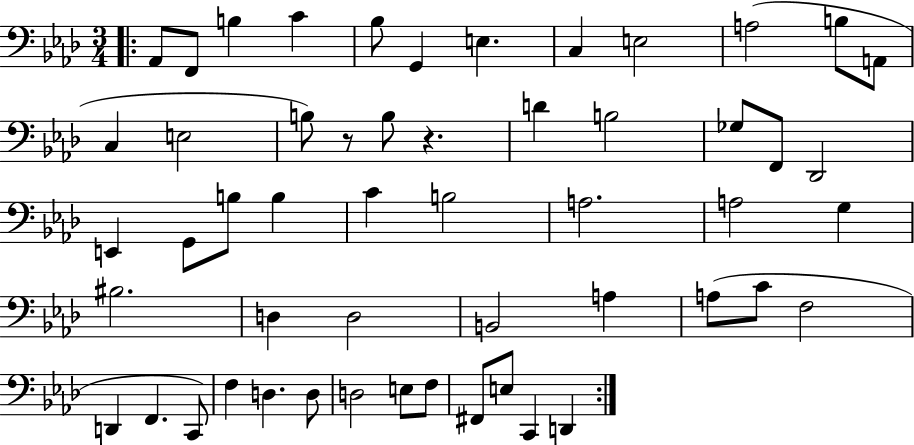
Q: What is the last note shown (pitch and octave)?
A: D2